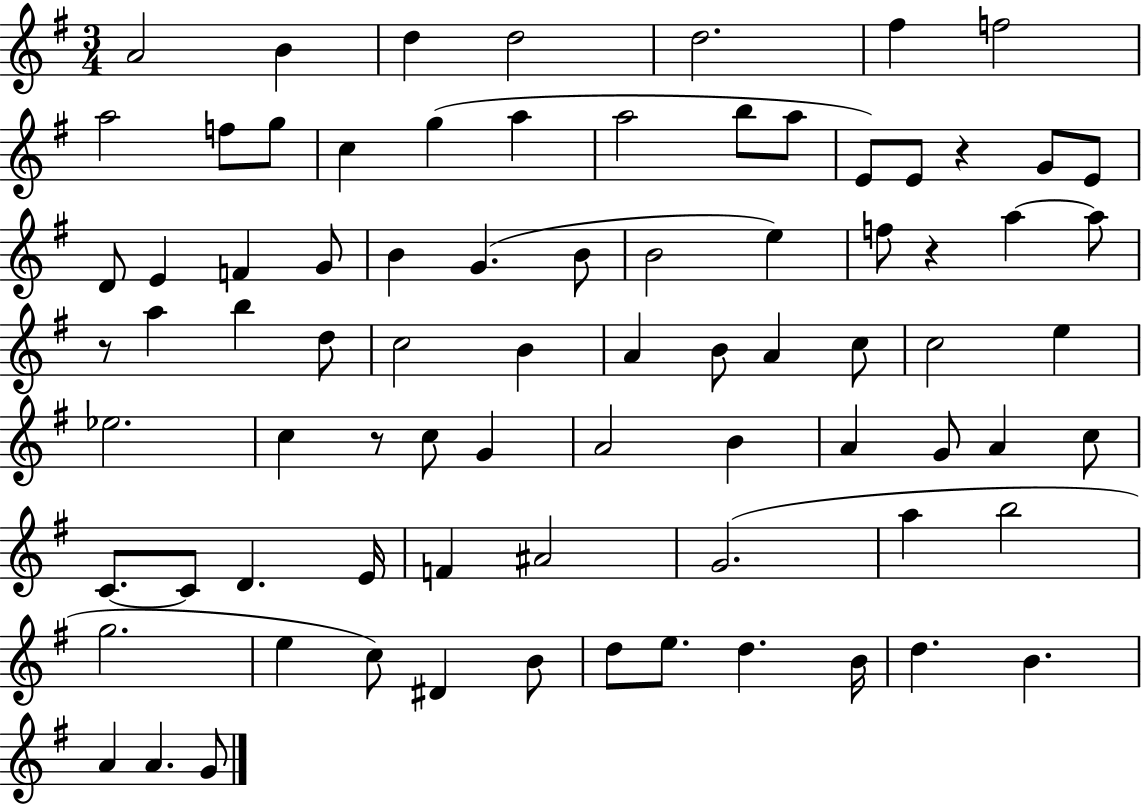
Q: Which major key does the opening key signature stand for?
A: G major